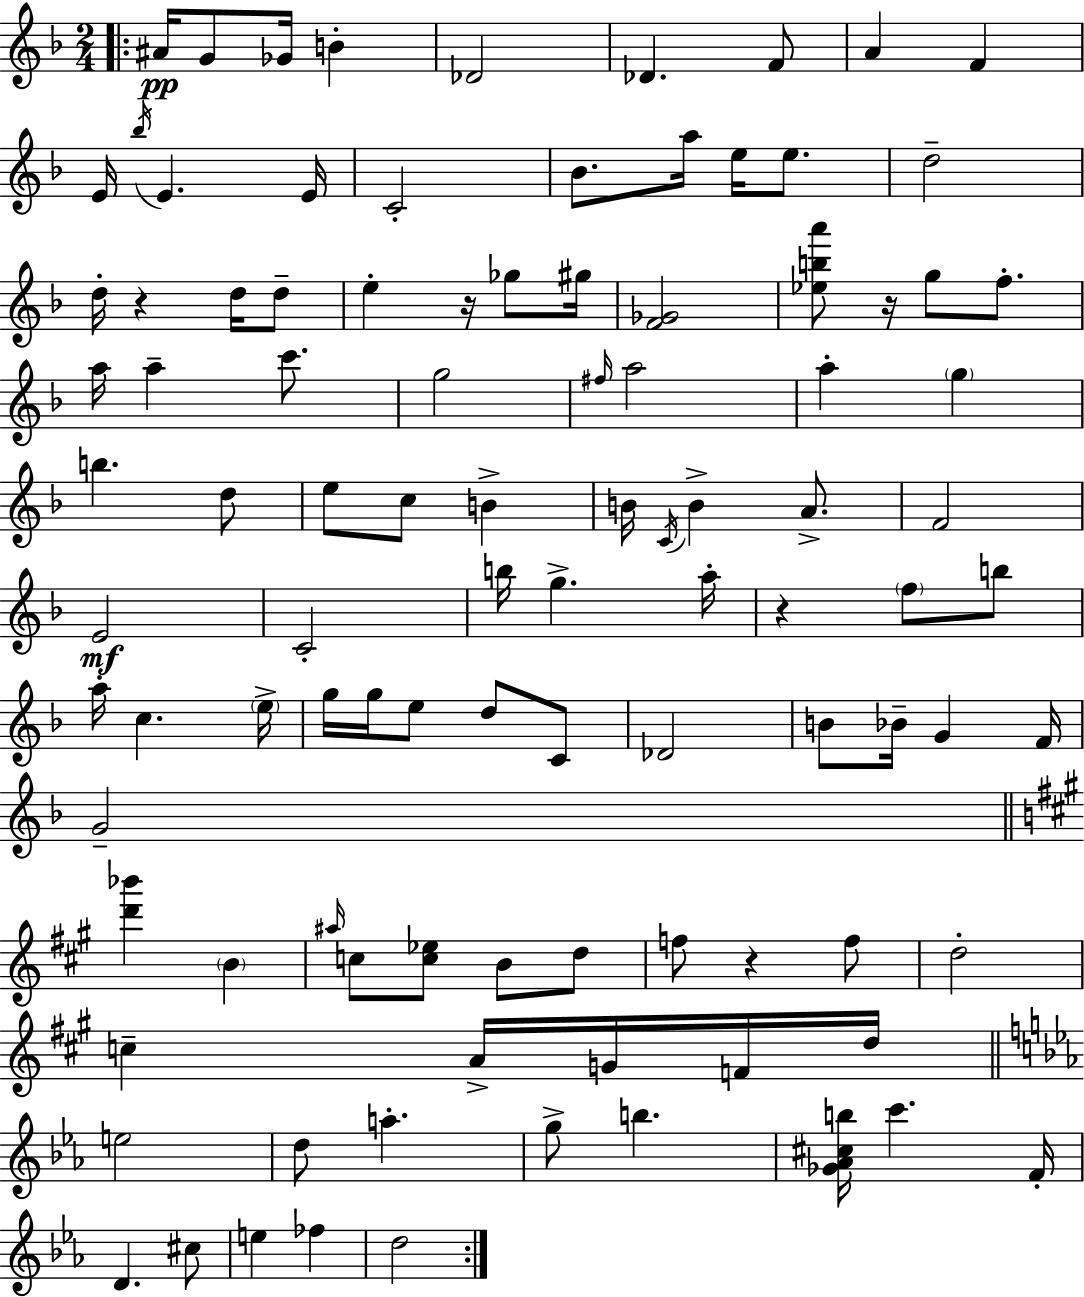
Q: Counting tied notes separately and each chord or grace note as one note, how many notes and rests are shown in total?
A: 101